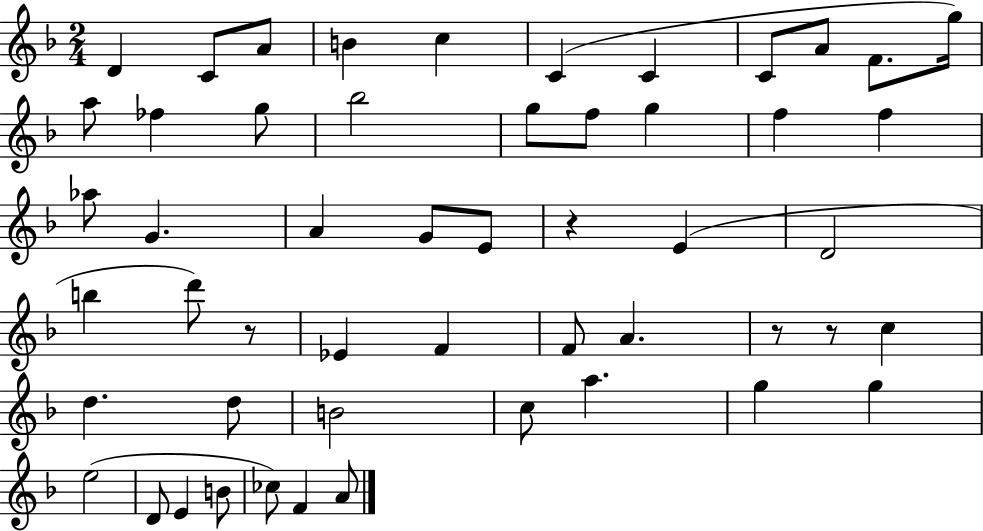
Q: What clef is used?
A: treble